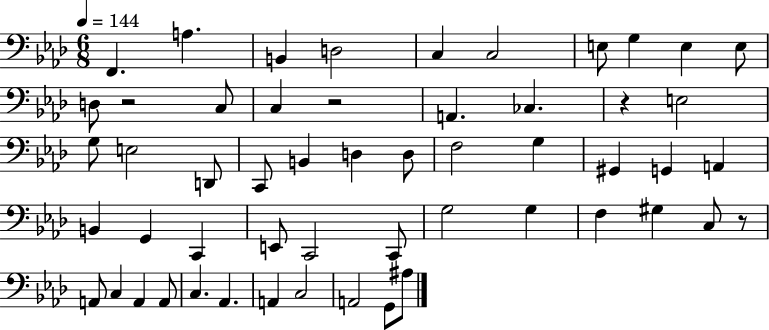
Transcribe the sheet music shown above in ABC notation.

X:1
T:
M:6/8
L:1/8
Q:1/4=144
K:Ab clef=bass
F,,3 =A,3 | =B,,2 =D,4 | C,2 C,4 | =E, G,2 =E,2 =E, |
=D, z4 C, | C,2 z4 | =A,,3 _C,3 | z2 =E,4 |
G, =E,4 =D,, | C,, =B,,2 =D,2 =D, | F,4 G,2 | ^G,,2 =G,,2 =A,,2 |
=B,,2 G,,2 C,,2 | =E,, C,,4 C,, | G,4 G,2 | F,2 ^G,2 C, z |
=A,, C,2 =A,,2 =A,, | C,3 A,,3 | =A,,2 C,4 | =A,,4 G,, ^A, |]